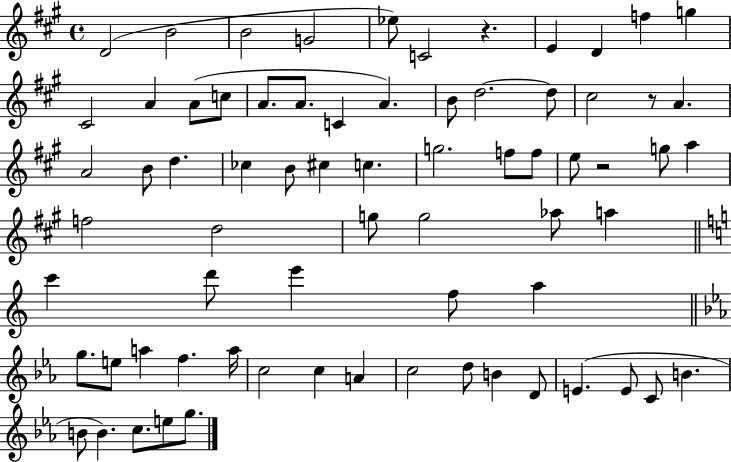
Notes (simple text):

D4/h B4/h B4/h G4/h Eb5/e C4/h R/q. E4/q D4/q F5/q G5/q C#4/h A4/q A4/e C5/e A4/e. A4/e. C4/q A4/q. B4/e D5/h. D5/e C#5/h R/e A4/q. A4/h B4/e D5/q. Cb5/q B4/e C#5/q C5/q. G5/h. F5/e F5/e E5/e R/h G5/e A5/q F5/h D5/h G5/e G5/h Ab5/e A5/q C6/q D6/e E6/q F5/e A5/q G5/e. E5/e A5/q F5/q. A5/s C5/h C5/q A4/q C5/h D5/e B4/q D4/e E4/q. E4/e C4/e B4/q. B4/e B4/q. C5/e. E5/e G5/e.